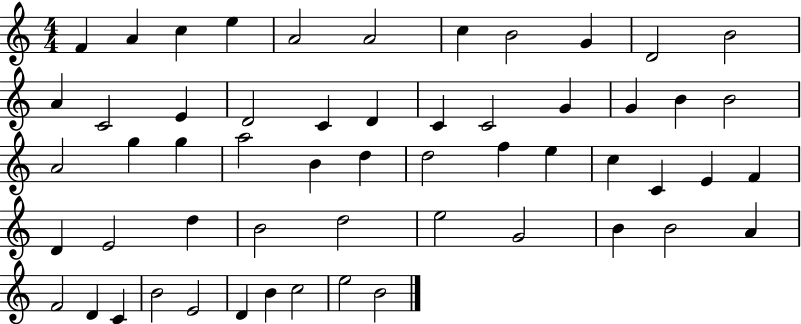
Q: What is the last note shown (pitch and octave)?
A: B4